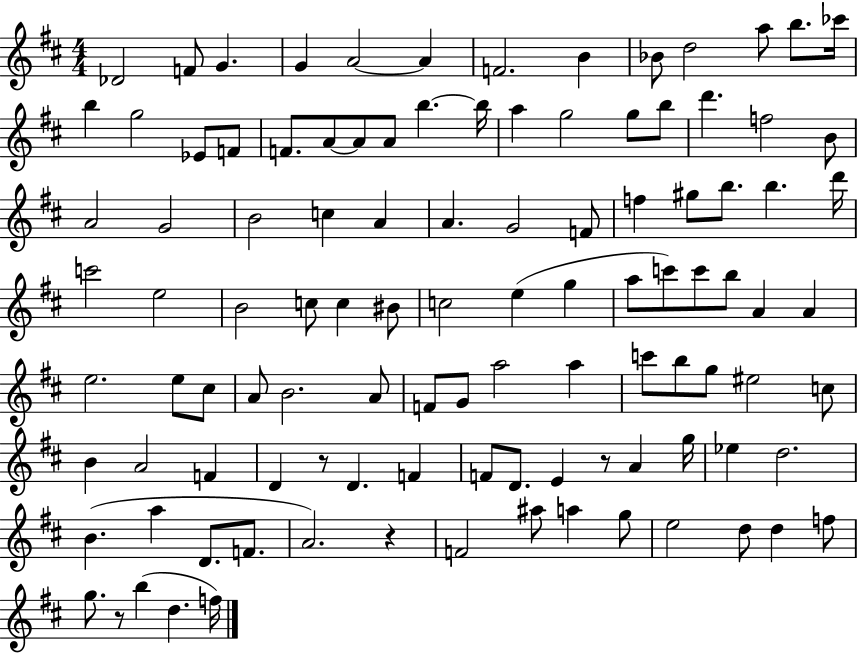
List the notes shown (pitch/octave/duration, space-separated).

Db4/h F4/e G4/q. G4/q A4/h A4/q F4/h. B4/q Bb4/e D5/h A5/e B5/e. Cb6/s B5/q G5/h Eb4/e F4/e F4/e. A4/e A4/e A4/e B5/q. B5/s A5/q G5/h G5/e B5/e D6/q. F5/h B4/e A4/h G4/h B4/h C5/q A4/q A4/q. G4/h F4/e F5/q G#5/e B5/e. B5/q. D6/s C6/h E5/h B4/h C5/e C5/q B#4/e C5/h E5/q G5/q A5/e C6/e C6/e B5/e A4/q A4/q E5/h. E5/e C#5/e A4/e B4/h. A4/e F4/e G4/e A5/h A5/q C6/e B5/e G5/e E#5/h C5/e B4/q A4/h F4/q D4/q R/e D4/q. F4/q F4/e D4/e. E4/q R/e A4/q G5/s Eb5/q D5/h. B4/q. A5/q D4/e. F4/e. A4/h. R/q F4/h A#5/e A5/q G5/e E5/h D5/e D5/q F5/e G5/e. R/e B5/q D5/q. F5/s